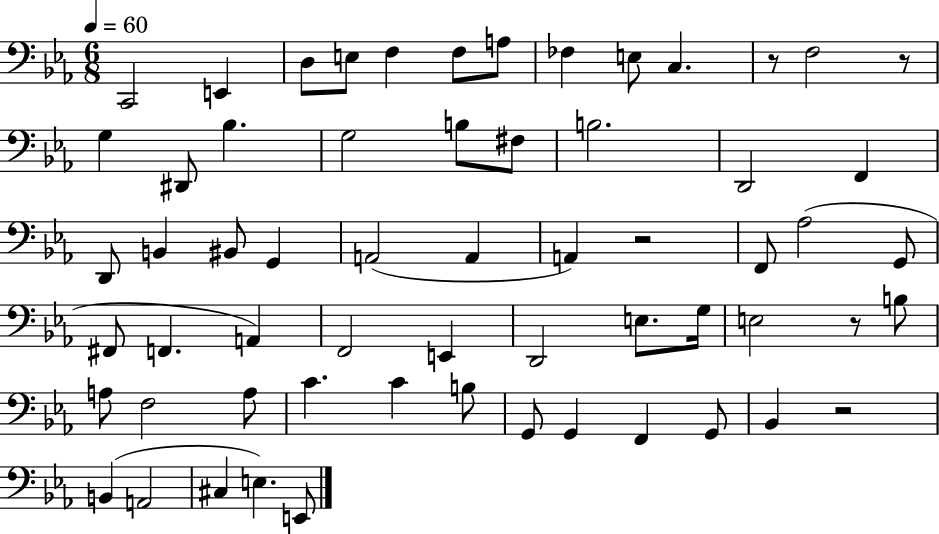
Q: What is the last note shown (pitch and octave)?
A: E2